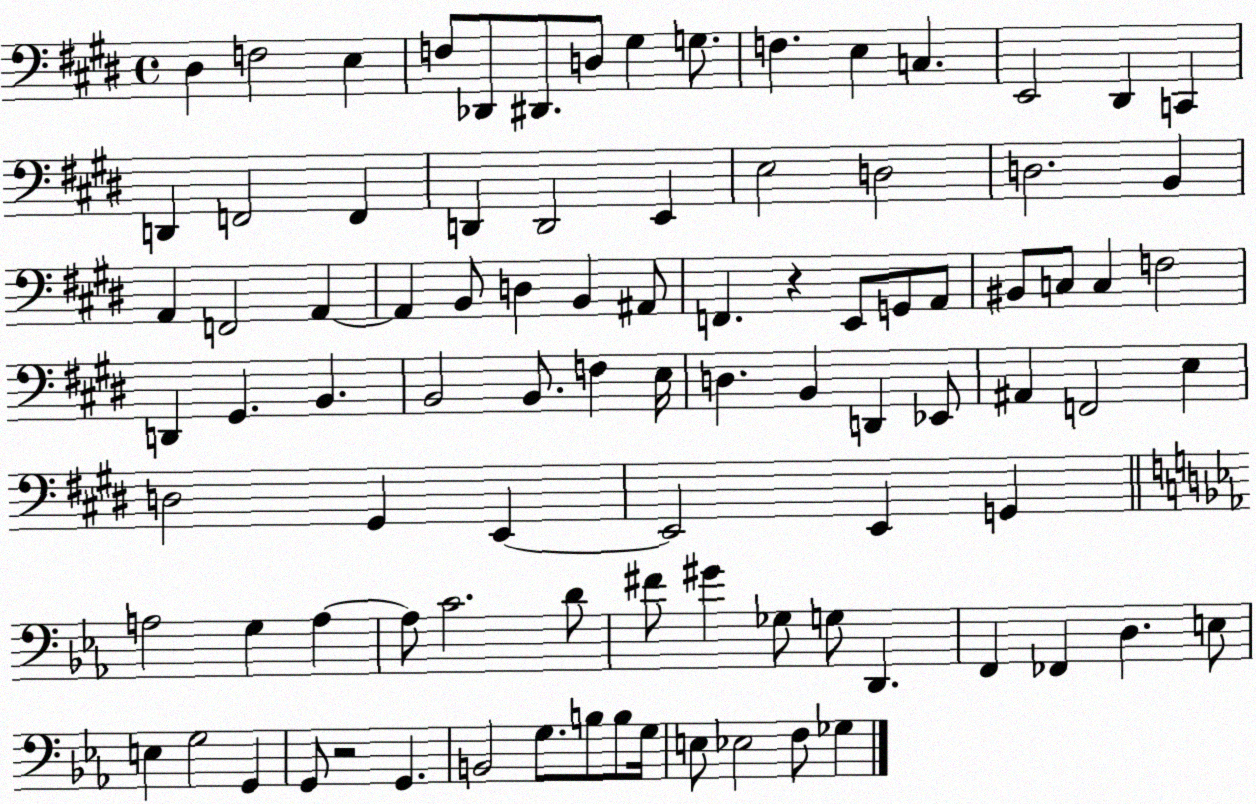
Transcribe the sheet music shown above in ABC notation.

X:1
T:
M:C
L:1/8
K:E clef=bass
D,2 =F,4 E,2 | =F, _D,, ^D,,3/2 =D, G,2 =G,3/2 | =F,3 E,2 =C,3 | E,,4 D,,2 =C,,2 |
=D,,2 =F,,4 =F,,2 | =D,,2 =D,,4 E,,2 | E,4 =D,4 | =D,6 B,,2 |
A,,2 =F,,4 A,,2- | A,,2 B,, =D,2 B,,2 ^A,, | =F,,3 z2 E,, =G,, A,, | ^B,, =C, =C,2 =F,4 |
=D,,2 G,,3 B,,3 | B,,4 B,,3/2 =F,2 E,/2 | =D,3 B,,2 =D,,2 _E,, | ^A,,2 =F,,4 E,2 |
=D,4 G,,2 E,,2- | E,,4 E,,2 =G,,2 ||
K:Eb clef=bass
=A,4 G,2 =A,2- | =A, C6 D | ^F ^G2 _G, =G, D,,3 | F,,2 _F,,2 D,3 =E, |
=E,2 G,4 G,,2 | G,, z4 G,,3 | =B,,4 G,3/2 =B, =B, G,/2 | =E, _E,4 F, _G,2 |]